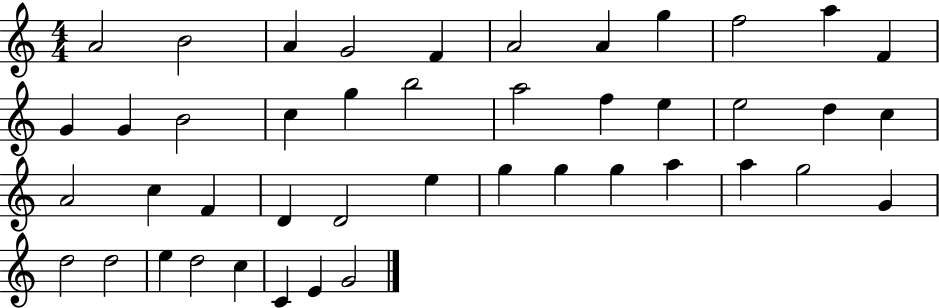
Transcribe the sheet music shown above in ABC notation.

X:1
T:
M:4/4
L:1/8
K:C
A4 B4 | A2 G4 F2 | A4 A2 g2 | f4 a2 F2 |
G2 G2 B4 | c2 g2 b4 | a4 f2 e2 | e4 d2 c2 |
A4 c2 F2 | D2 D4 e2 | g2 g2 g2 a2 | a2 g4 G2 |
d4 d4 | e2 d4 c2 | C2 E2 G4 |]